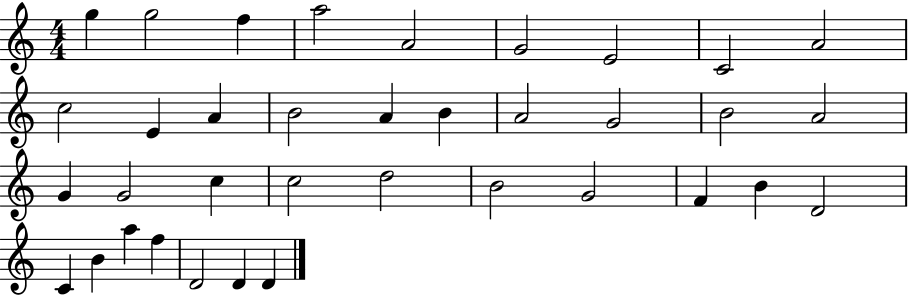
G5/q G5/h F5/q A5/h A4/h G4/h E4/h C4/h A4/h C5/h E4/q A4/q B4/h A4/q B4/q A4/h G4/h B4/h A4/h G4/q G4/h C5/q C5/h D5/h B4/h G4/h F4/q B4/q D4/h C4/q B4/q A5/q F5/q D4/h D4/q D4/q